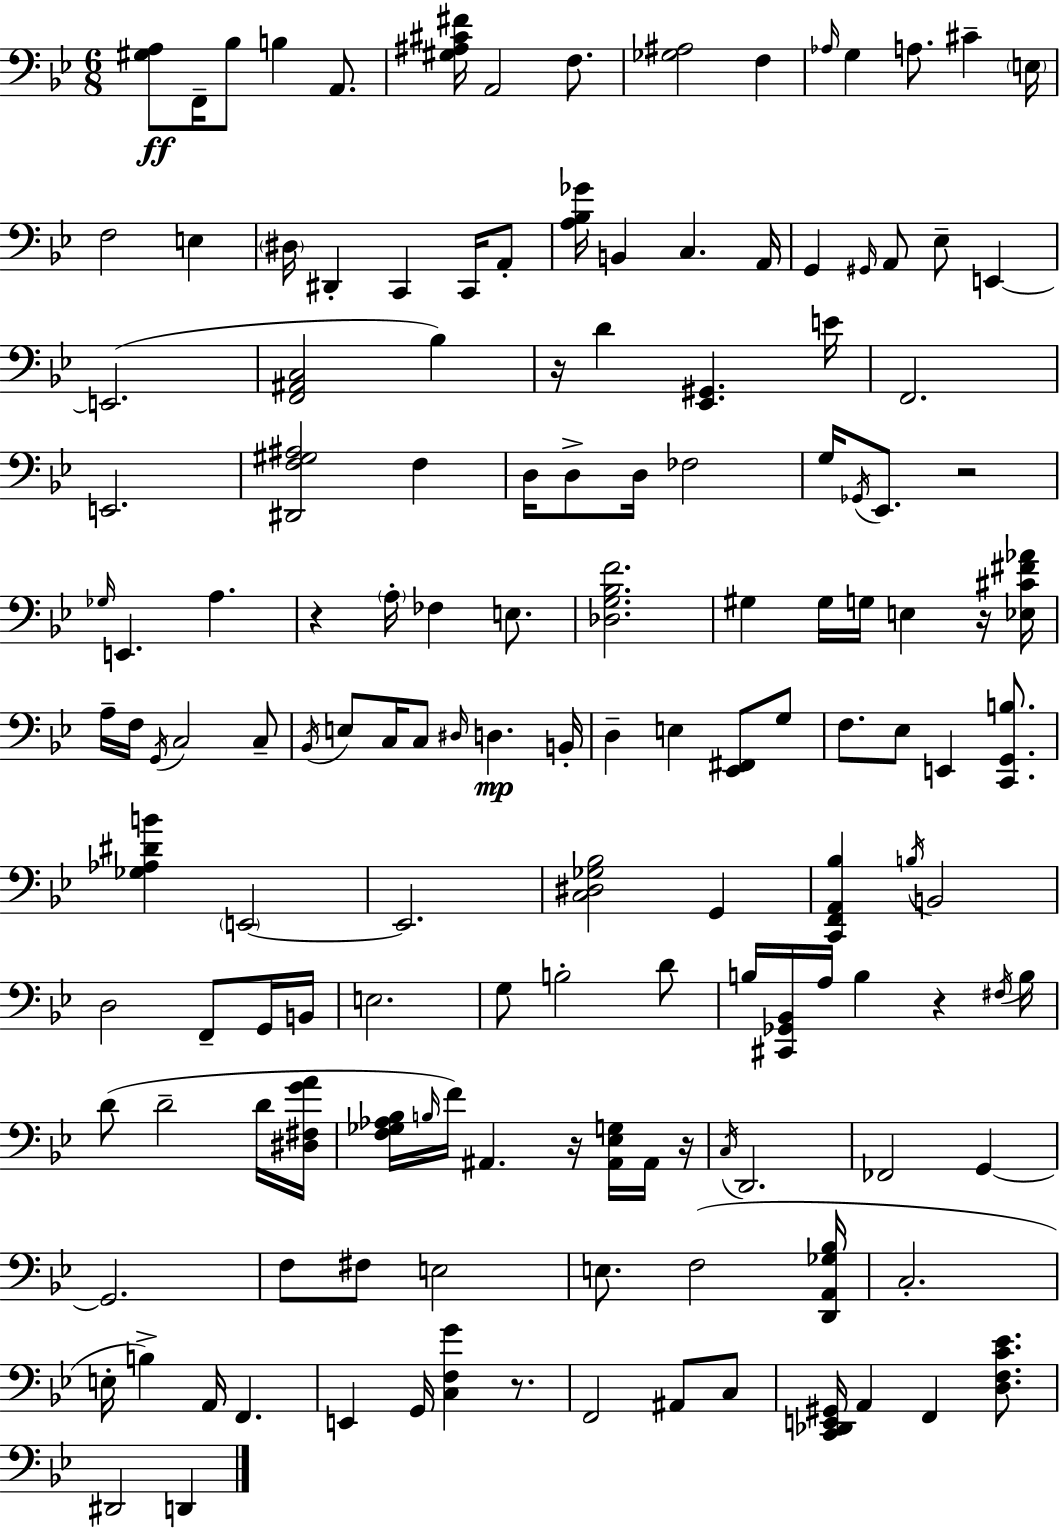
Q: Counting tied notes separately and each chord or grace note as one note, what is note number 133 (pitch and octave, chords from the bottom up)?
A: A#2